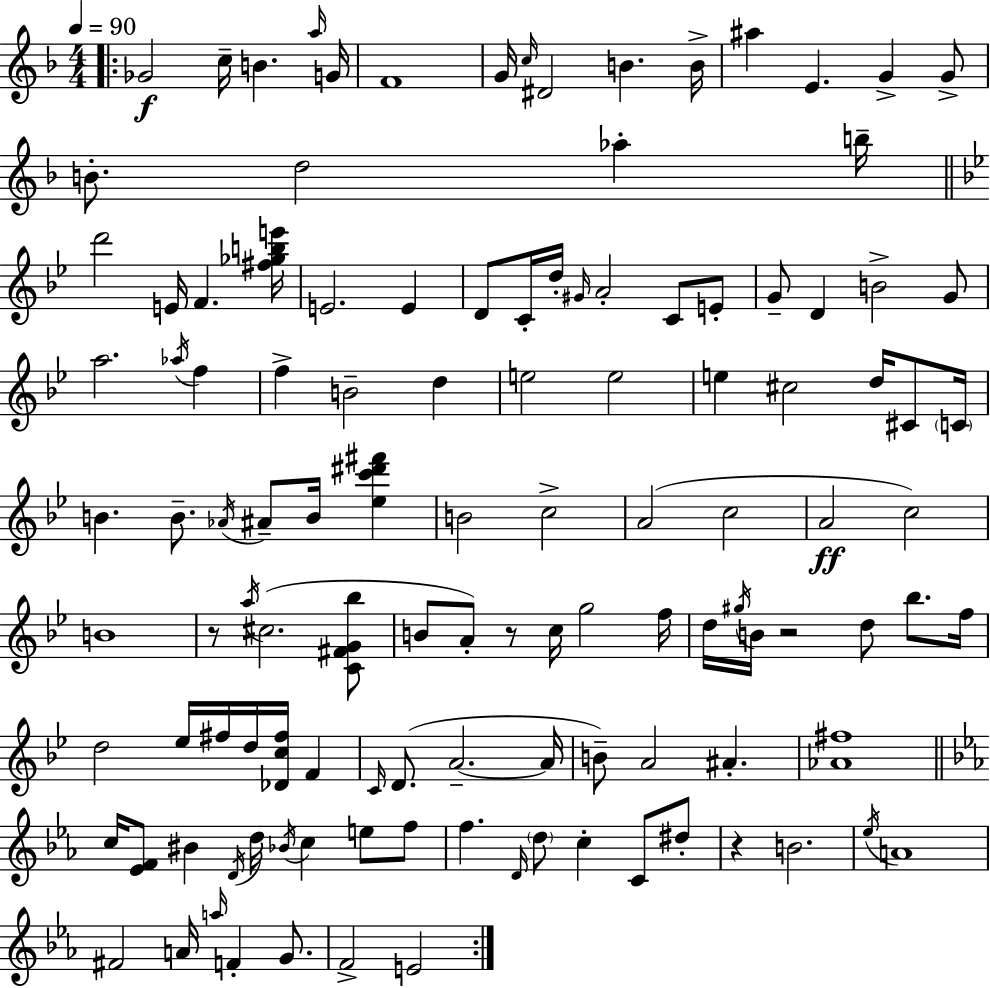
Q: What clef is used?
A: treble